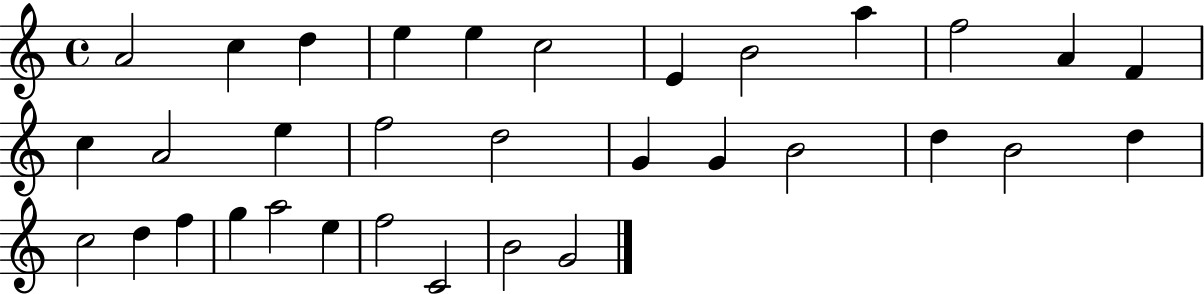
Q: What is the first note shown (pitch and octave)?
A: A4